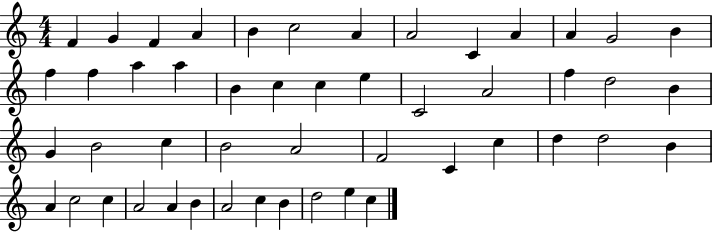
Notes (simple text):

F4/q G4/q F4/q A4/q B4/q C5/h A4/q A4/h C4/q A4/q A4/q G4/h B4/q F5/q F5/q A5/q A5/q B4/q C5/q C5/q E5/q C4/h A4/h F5/q D5/h B4/q G4/q B4/h C5/q B4/h A4/h F4/h C4/q C5/q D5/q D5/h B4/q A4/q C5/h C5/q A4/h A4/q B4/q A4/h C5/q B4/q D5/h E5/q C5/q